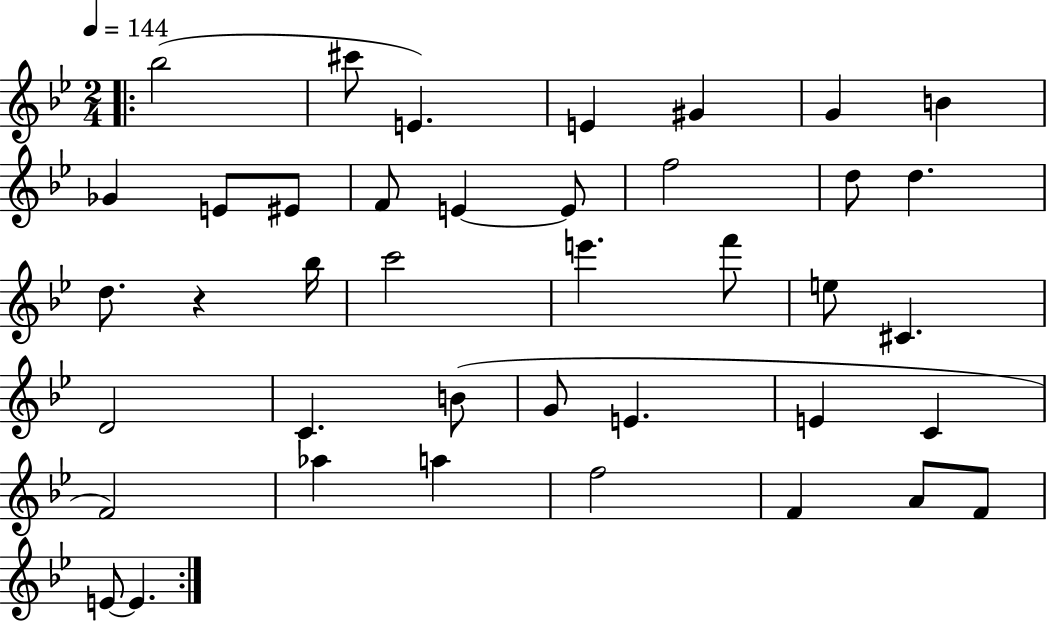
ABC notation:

X:1
T:
M:2/4
L:1/8
Q:1/4=144
K:Bb
|: (b4 | ^c' =E3) | =E2 ^G2 | G2 =B2 |
_G2 =E ^E | F =E2- =E | f4 | d d3 |
d3/2 z2 b/2 | c'4 | =e'3 f' | =e ^C3 |
D4 | C3 (=B | G =E3 | =E2 C2 |
F4) | _a2 =a2 | f4 | F2 A F |
=E- =E3 :|